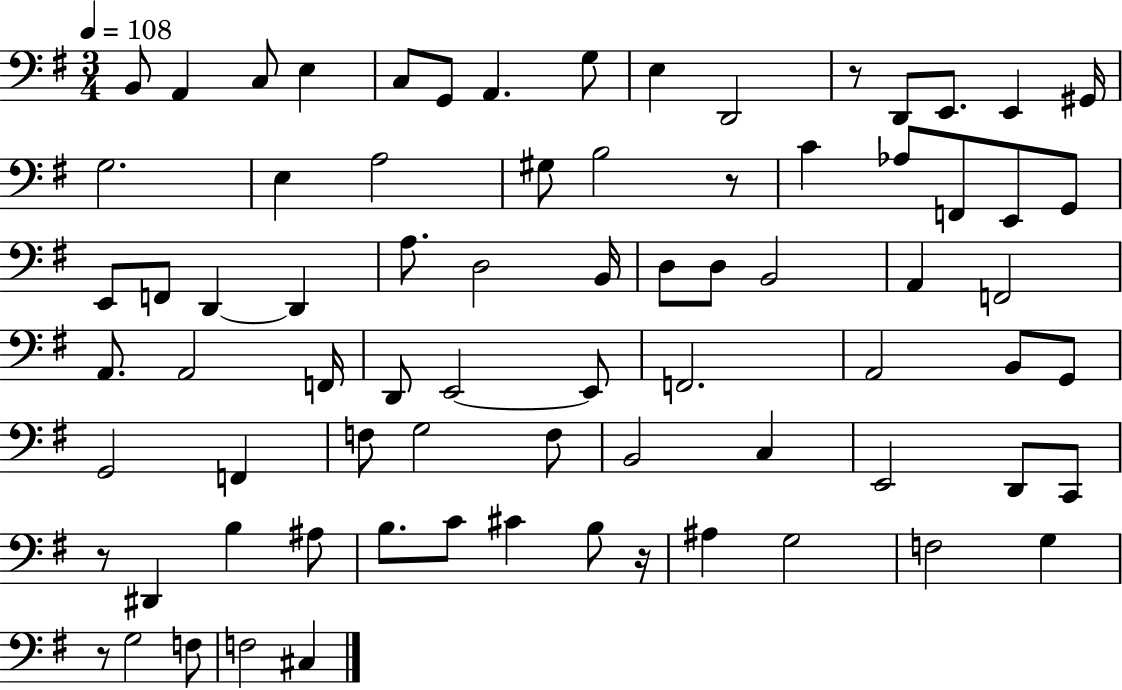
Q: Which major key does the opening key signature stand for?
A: G major